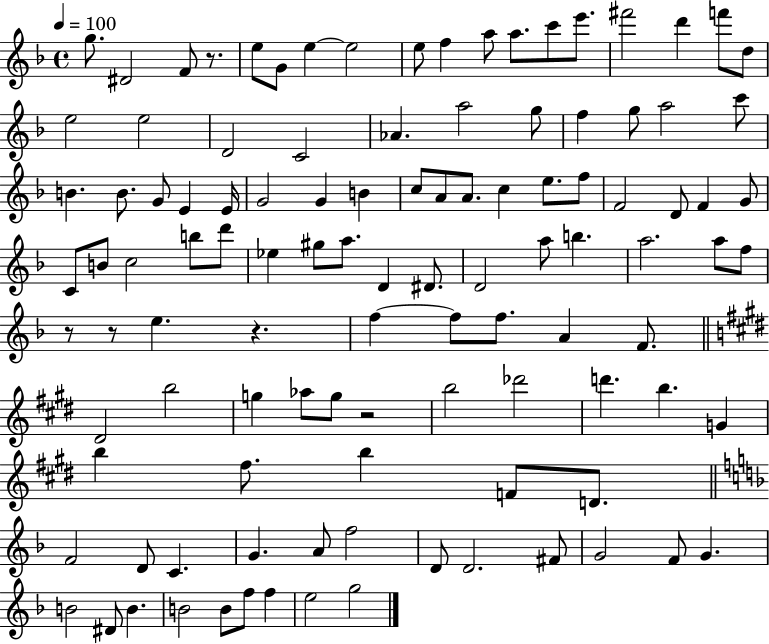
{
  \clef treble
  \time 4/4
  \defaultTimeSignature
  \key f \major
  \tempo 4 = 100
  g''8. dis'2 f'8 r8. | e''8 g'8 e''4~ e''2 | e''8 f''4 a''8 a''8. c'''8 e'''8. | fis'''2 d'''4 f'''8 d''8 | \break e''2 e''2 | d'2 c'2 | aes'4. a''2 g''8 | f''4 g''8 a''2 c'''8 | \break b'4. b'8. g'8 e'4 e'16 | g'2 g'4 b'4 | c''8 a'8 a'8. c''4 e''8. f''8 | f'2 d'8 f'4 g'8 | \break c'8 b'8 c''2 b''8 d'''8 | ees''4 gis''8 a''8. d'4 dis'8. | d'2 a''8 b''4. | a''2. a''8 f''8 | \break r8 r8 e''4. r4. | f''4~ f''8 f''8. a'4 f'8. | \bar "||" \break \key e \major dis'2 b''2 | g''4 aes''8 g''8 r2 | b''2 des'''2 | d'''4. b''4. g'4 | \break b''4 fis''8. b''4 f'8 d'8. | \bar "||" \break \key d \minor f'2 d'8 c'4. | g'4. a'8 f''2 | d'8 d'2. fis'8 | g'2 f'8 g'4. | \break b'2 dis'8 b'4. | b'2 b'8 f''8 f''4 | e''2 g''2 | \bar "|."
}